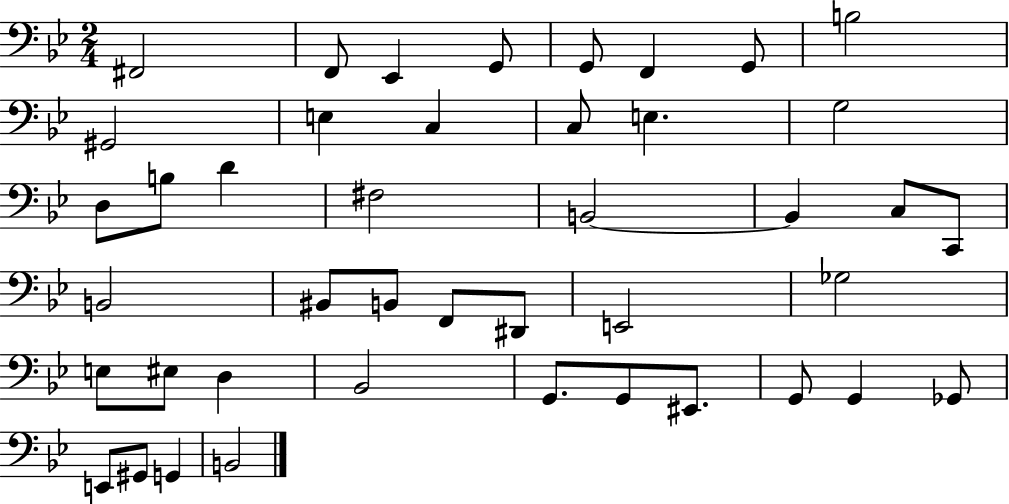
X:1
T:
M:2/4
L:1/8
K:Bb clef=bass
^F,,4 | F,, E,,2 G,, | G,, F,,2 G,, | =B,4 |
^G,,4 | =E,2 C,2 | C, =E,3 | G,4 |
D, =B, D2 | ^F,4 | =B,,4- | =B,,2 C, C,, |
=B,,4 | ^B,, =B,, F,, ^D,, | =E,,4 | _G,4 |
=E, ^E, D,2 | B,,4 | G,,3/2 G,, ^E,,3/2 | G,, G,,2 _G,, |
=E,, ^G,, =G,,2 | =B,,4 |]